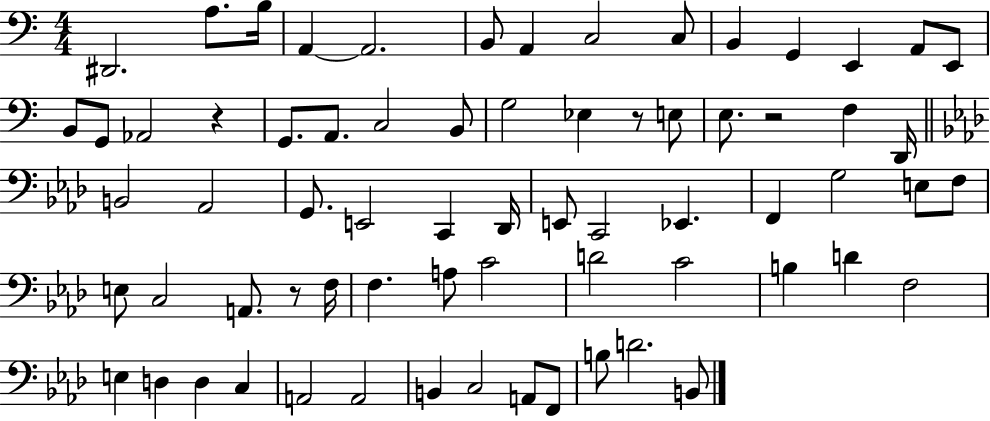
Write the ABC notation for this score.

X:1
T:
M:4/4
L:1/8
K:C clef=bass
^D,,6 A,3/2 B,/2 | A,,2- A,,6 | B,, A,,2 C,4 C, | B,,2 G,,2 E,,2 A,, E,, |
B,, G,, _A,,4 z2 | G,,3/2 A,,3/2 C,4 B,, | G,4 _E,2 z =E, | E,3/2 z4 F,2 D,,/2 ||
K:Ab clef=bass
=B,,4 A,,4 | G,,3/2 =E,,4 C,,2 D,,/2 | =E,, C,,4 _E,,3 | F,,2 G,4 =E, F, |
=E, C,4 =A,,3/2 z F,/2 | F,3 =A, C4 | =D4 C4 | =B,2 =D2 F,4 |
=E,2 =D,2 =D,2 C,2 | =A,,4 =A,,4 | =B,,2 C,4 =A,, F,, | =B, =D6 =B,, |]